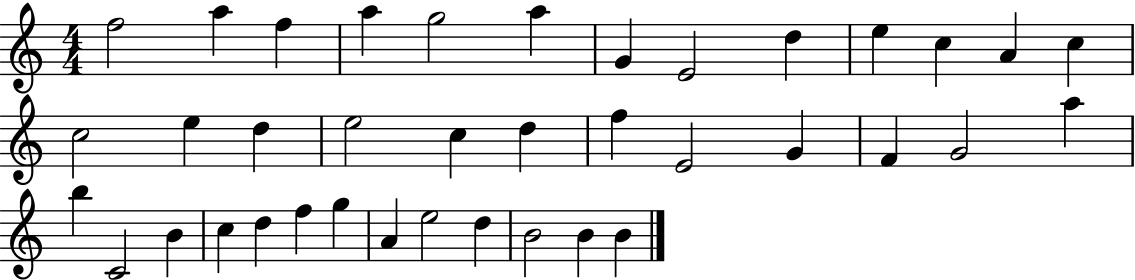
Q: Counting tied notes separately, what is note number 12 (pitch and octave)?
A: A4